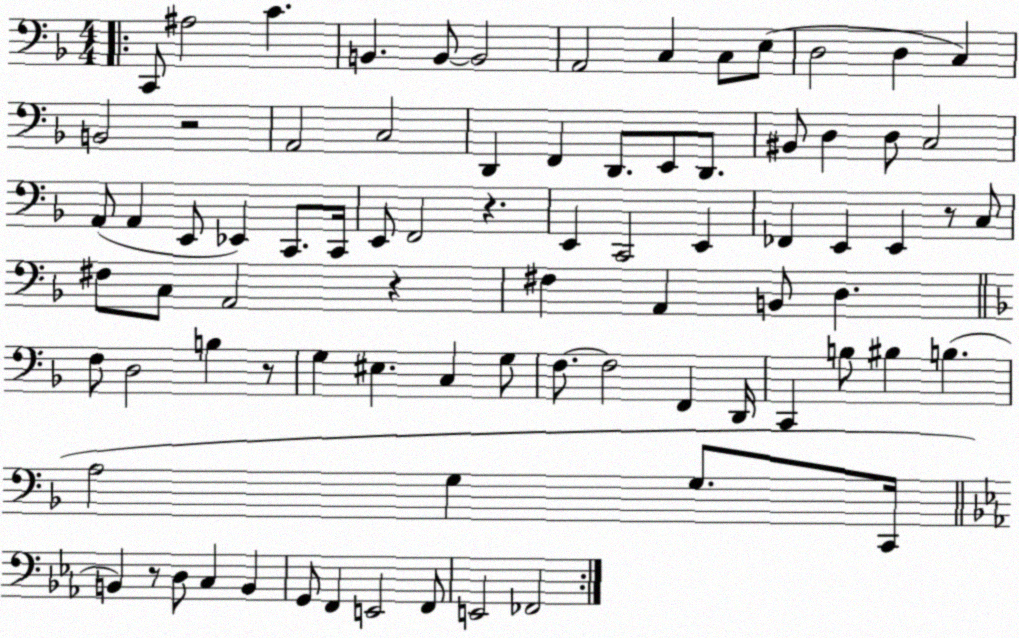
X:1
T:
M:4/4
L:1/8
K:F clef=bass
|: C,, ^A,4 C3 | =B,,3 =B,,- =B,,4 | A,,4 C,2 C, (E, | D,4 D,2 C,2) |
=B,,4 z4 | A,,4 C,4 | D,,2 F,,2 D,,3/2 E,, D,,3/2 | ^B,, D,2 D, C,4 |
(A,, A,,2 E,, _E,,2) C,,3/2 C,,/2 | E,, F,,4 z3 | E,,2 C,,4 E,,2 | _F,,2 E,,2 E,,2 z C, |
^F, C, A,,4 z2 | ^F,2 A,,2 =B,, D,3 ||
K:F clef=bass
F, D,4 =B,2 z | G,2 ^E,3 C,2 G, | F,3/2- F,4 F,,2 D,,/2 | C,,2 =B, ^B,2 (=B,3 |
A,4 G,2 G,3/2 C,,/2 ||
K:Eb clef=bass
=B,,2) z D, C,2 =B,,2 | G,, F,,2 =E,,4 F,, | =E,,4 _F,,4 :|